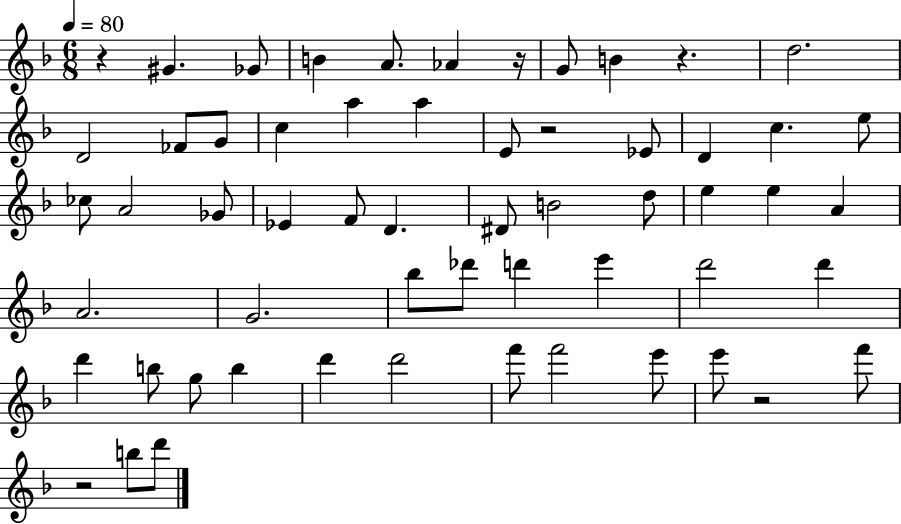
R/q G#4/q. Gb4/e B4/q A4/e. Ab4/q R/s G4/e B4/q R/q. D5/h. D4/h Fb4/e G4/e C5/q A5/q A5/q E4/e R/h Eb4/e D4/q C5/q. E5/e Cb5/e A4/h Gb4/e Eb4/q F4/e D4/q. D#4/e B4/h D5/e E5/q E5/q A4/q A4/h. G4/h. Bb5/e Db6/e D6/q E6/q D6/h D6/q D6/q B5/e G5/e B5/q D6/q D6/h F6/e F6/h E6/e E6/e R/h F6/e R/h B5/e D6/e